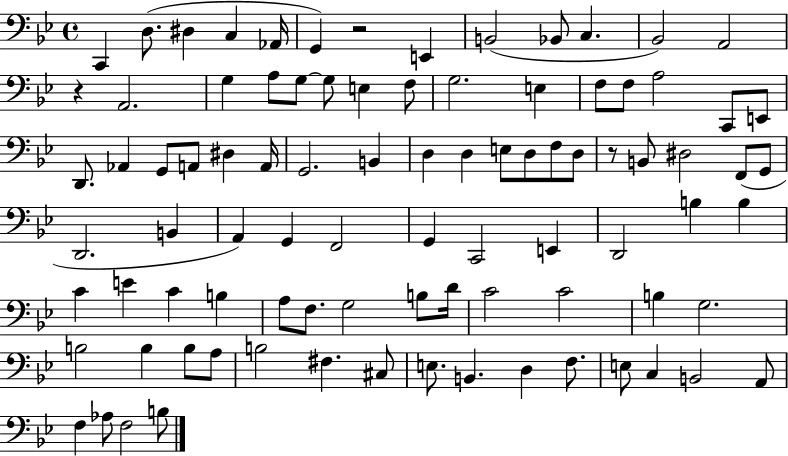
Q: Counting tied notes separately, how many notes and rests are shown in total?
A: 90